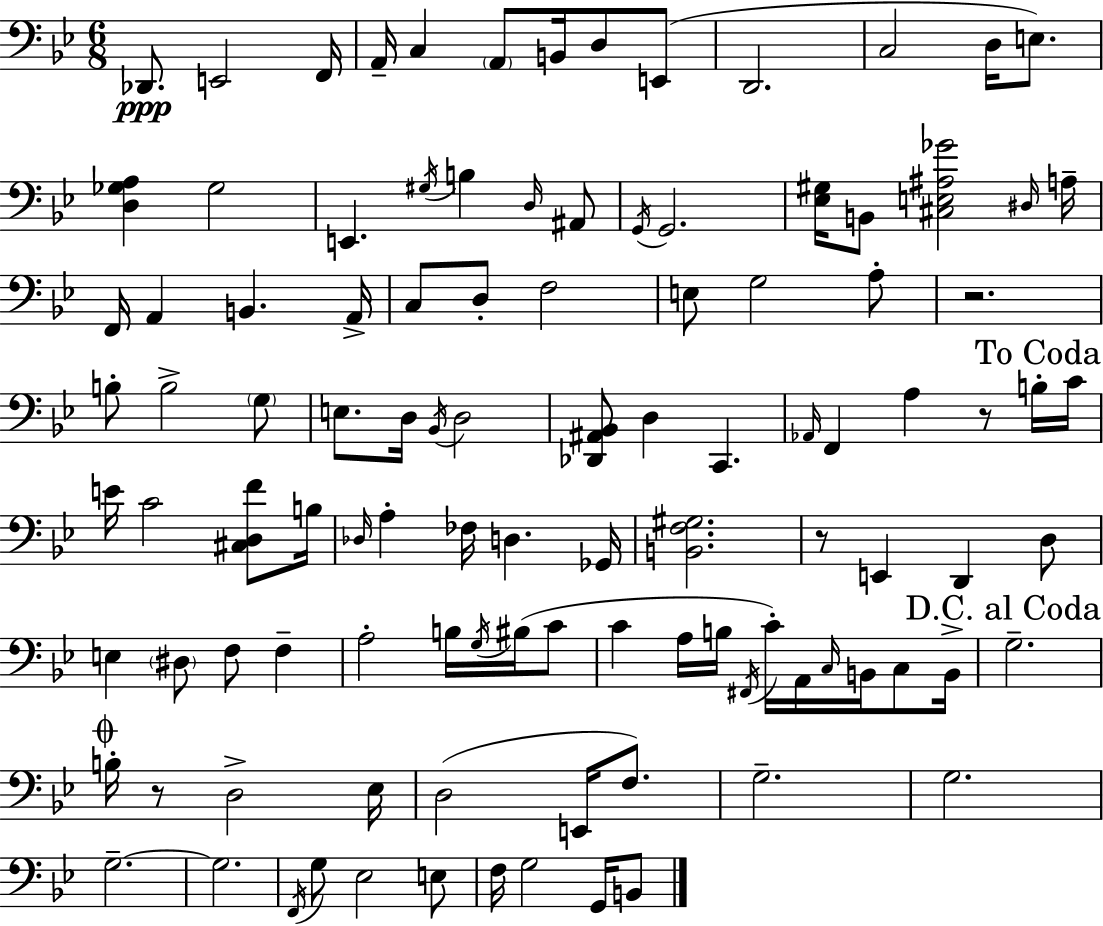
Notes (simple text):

Db2/e. E2/h F2/s A2/s C3/q A2/e B2/s D3/e E2/e D2/h. C3/h D3/s E3/e. [D3,Gb3,A3]/q Gb3/h E2/q. {G#3/s} B3/q {D3/s} A#2/e {G2/s} G2/h. [Eb3,G#3]/s B2/e [C#3,E3,A#3,Gb4]/h {D#3/s} A3/s F2/s A2/q B2/q. A2/s C3/e D3/e F3/h E3/e G3/h A3/e R/h. B3/e B3/h G3/e E3/e. D3/s {Bb2/s} D3/h [Db2,A#2,Bb2]/e D3/q C2/q. {Ab2/s} F2/q A3/q R/e B3/s C4/s E4/s C4/h [C#3,D3,F4]/e B3/s {Db3/s} A3/q Fb3/s D3/q. Gb2/s [B2,F3,G#3]/h. R/e E2/q D2/q D3/e E3/q D#3/e F3/e F3/q A3/h B3/s {G3/s} B#3/s C4/e C4/q A3/s B3/s {F#2/s} C4/s A2/s {C3/s} B2/s C3/e B2/s G3/h. B3/s R/e D3/h Eb3/s D3/h E2/s F3/e. G3/h. G3/h. G3/h. G3/h. {F2/s} G3/e Eb3/h E3/e F3/s G3/h G2/s B2/e